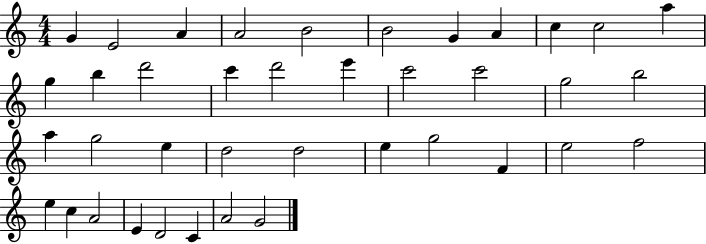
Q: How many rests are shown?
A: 0